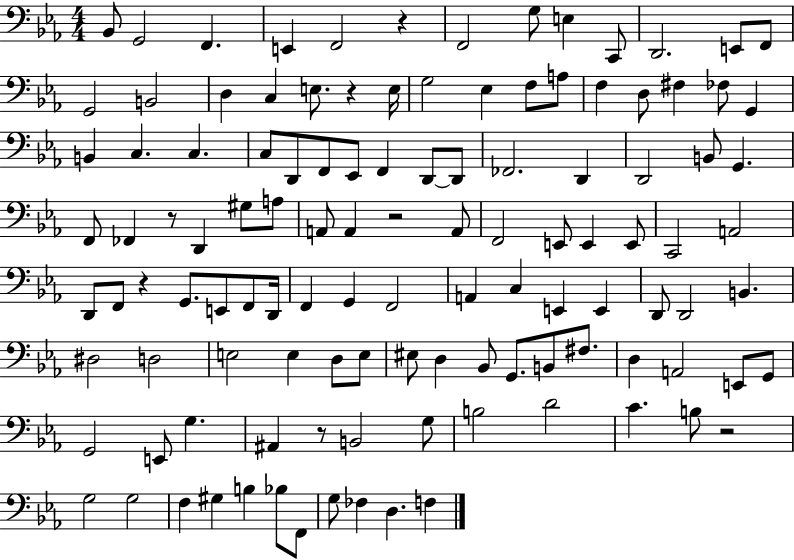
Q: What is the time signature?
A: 4/4